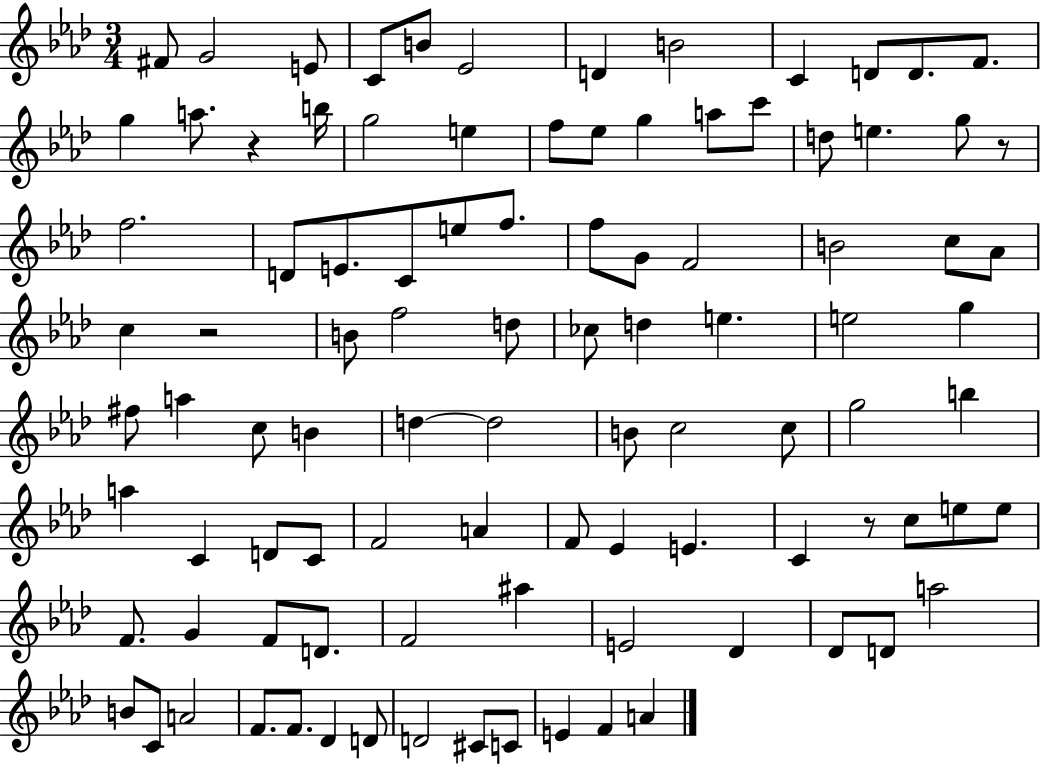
X:1
T:
M:3/4
L:1/8
K:Ab
^F G4 =E | C =B E4 | =D2 =B4 | C2 =D =D3/2 F3/2 |
g2 =a3/2 z2 =b/2 | g4 =e2 | f e g2 =a c' | =d =e3 g z |
f6 | =D =E3/2 C =e f3/2 | f G F4 | =B4 c A |
c2 z4 | =B f4 =d | _c =d2 =e3 | =e4 g2 |
^f =a2 c =B2 | =d2- =d4 | =B c4 c | g4 =b2 |
=a2 C2 =D C | F4 =A2 | F E2 =E3 | C2 z c =e =e |
F3/2 G2 F =D3/2 | F4 ^a2 | =E4 D2 | D =D =a4 |
=B C =A4 | F3/2 F3/2 D2 =D | =D4 ^C =C | =E2 F2 =A2 |]